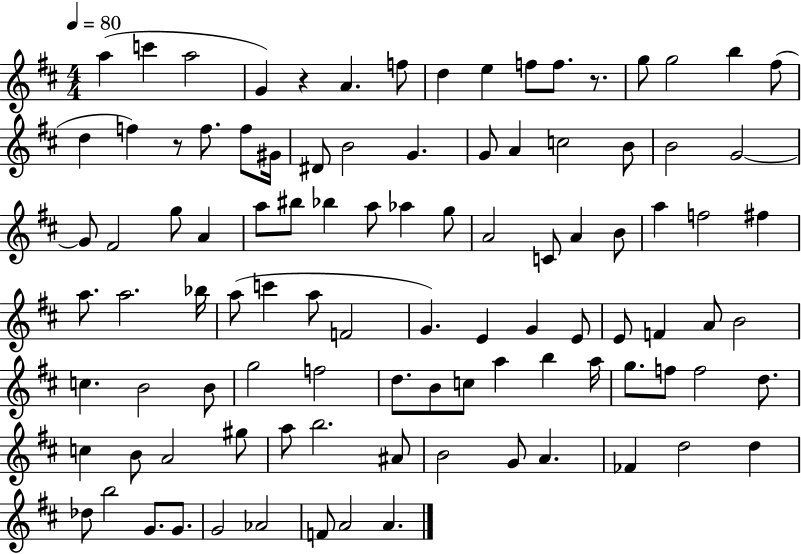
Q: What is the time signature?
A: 4/4